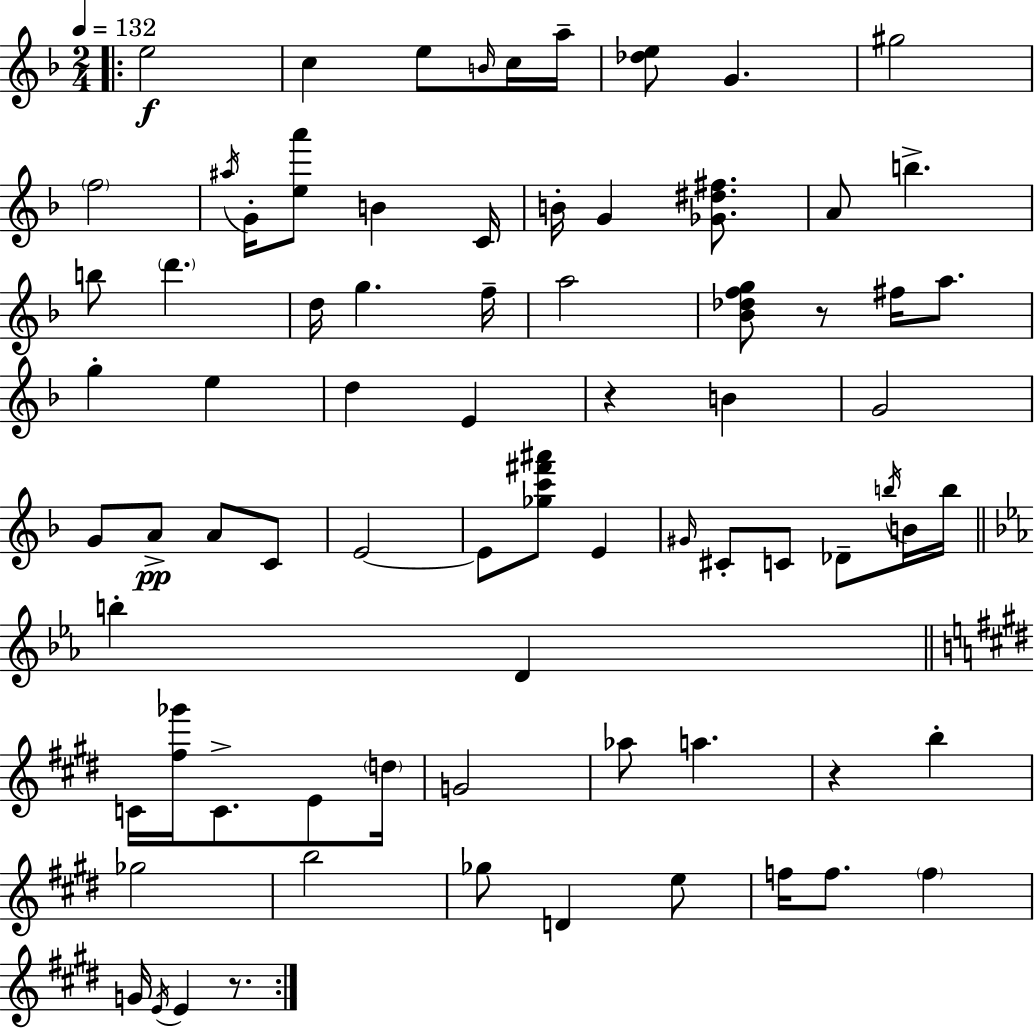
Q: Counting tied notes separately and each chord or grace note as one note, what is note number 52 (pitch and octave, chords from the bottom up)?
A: D4